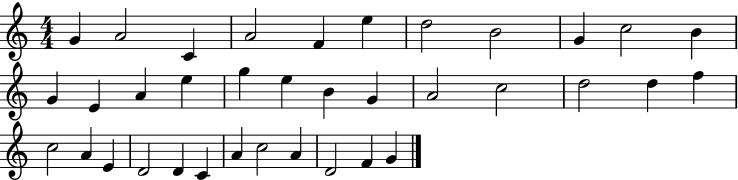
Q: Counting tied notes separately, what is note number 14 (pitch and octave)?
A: A4